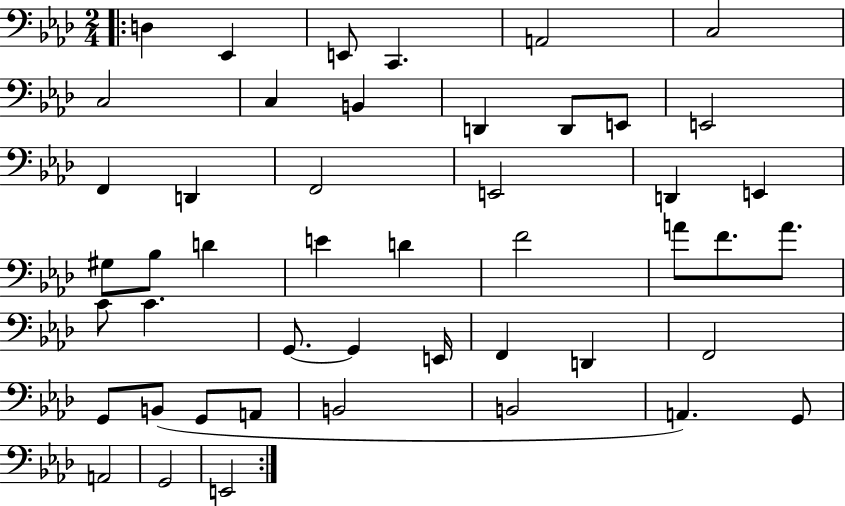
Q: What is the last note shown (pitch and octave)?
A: E2